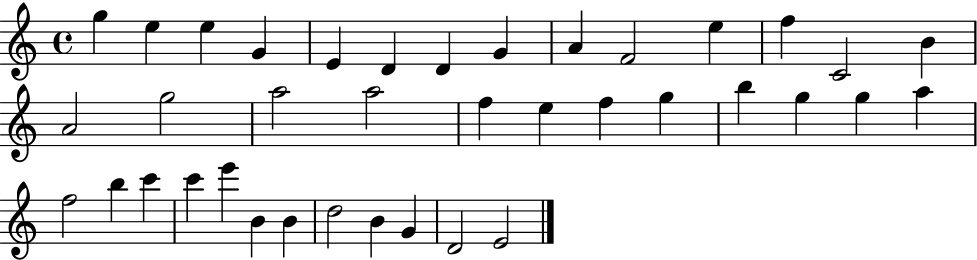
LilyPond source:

{
  \clef treble
  \time 4/4
  \defaultTimeSignature
  \key c \major
  g''4 e''4 e''4 g'4 | e'4 d'4 d'4 g'4 | a'4 f'2 e''4 | f''4 c'2 b'4 | \break a'2 g''2 | a''2 a''2 | f''4 e''4 f''4 g''4 | b''4 g''4 g''4 a''4 | \break f''2 b''4 c'''4 | c'''4 e'''4 b'4 b'4 | d''2 b'4 g'4 | d'2 e'2 | \break \bar "|."
}